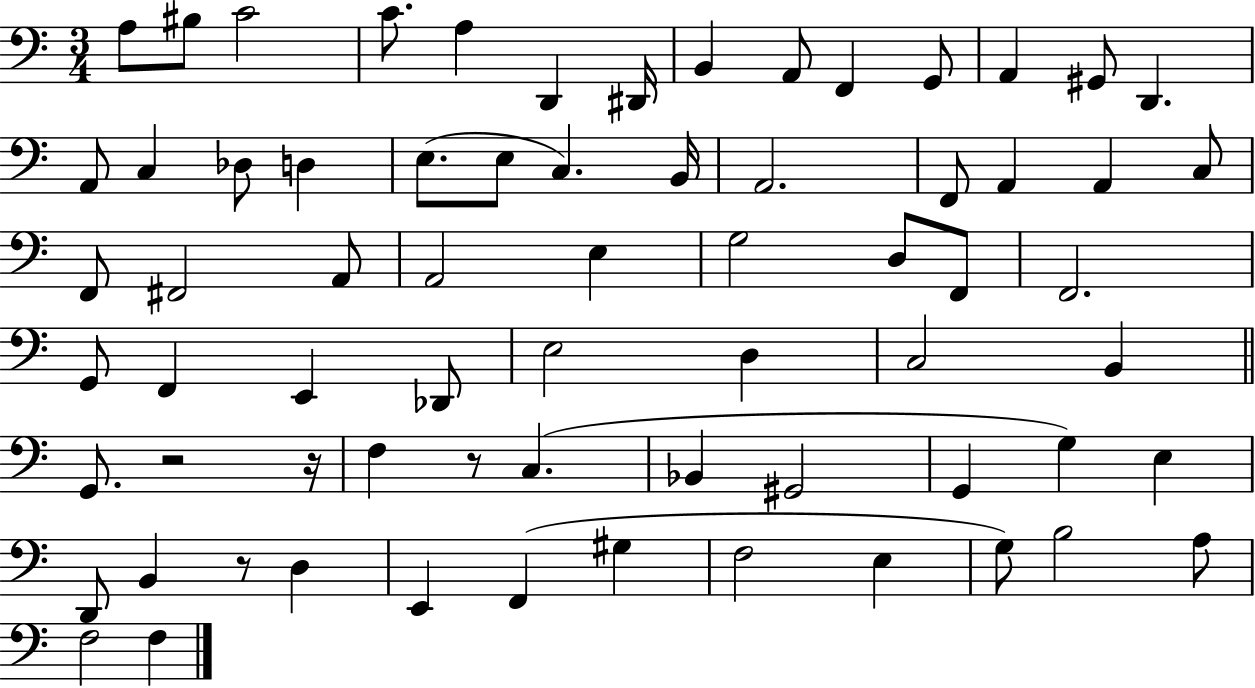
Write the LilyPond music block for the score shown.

{
  \clef bass
  \numericTimeSignature
  \time 3/4
  \key c \major
  a8 bis8 c'2 | c'8. a4 d,4 dis,16 | b,4 a,8 f,4 g,8 | a,4 gis,8 d,4. | \break a,8 c4 des8 d4 | e8.( e8 c4.) b,16 | a,2. | f,8 a,4 a,4 c8 | \break f,8 fis,2 a,8 | a,2 e4 | g2 d8 f,8 | f,2. | \break g,8 f,4 e,4 des,8 | e2 d4 | c2 b,4 | \bar "||" \break \key c \major g,8. r2 r16 | f4 r8 c4.( | bes,4 gis,2 | g,4 g4) e4 | \break d,8 b,4 r8 d4 | e,4 f,4( gis4 | f2 e4 | g8) b2 a8 | \break f2 f4 | \bar "|."
}